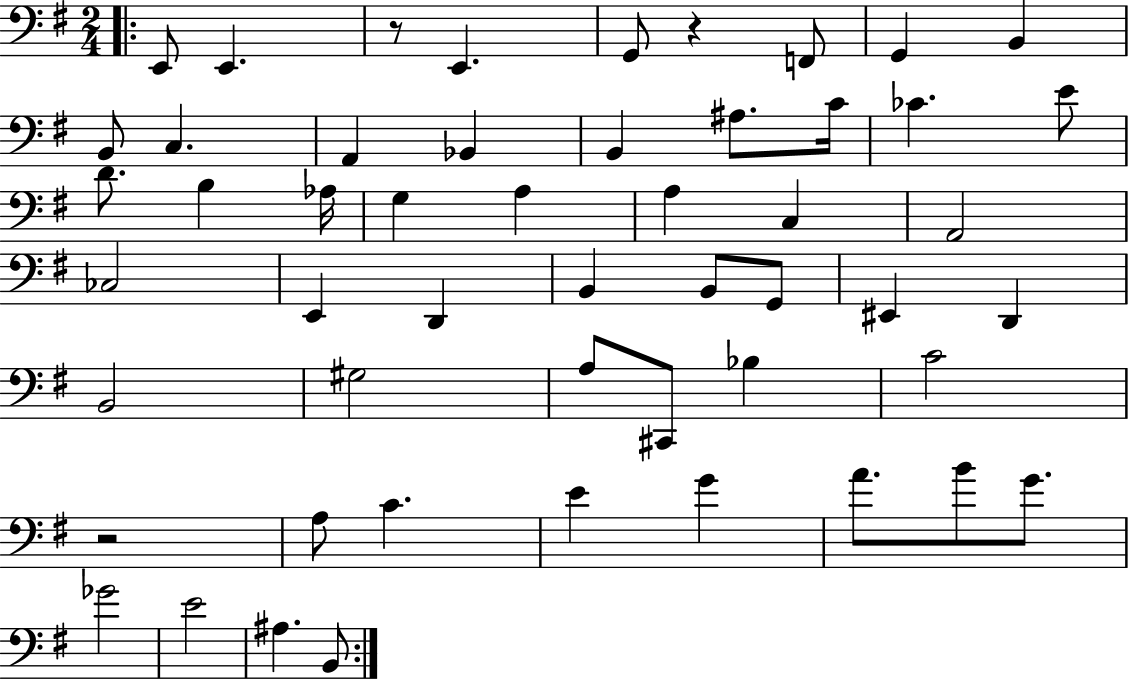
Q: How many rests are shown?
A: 3